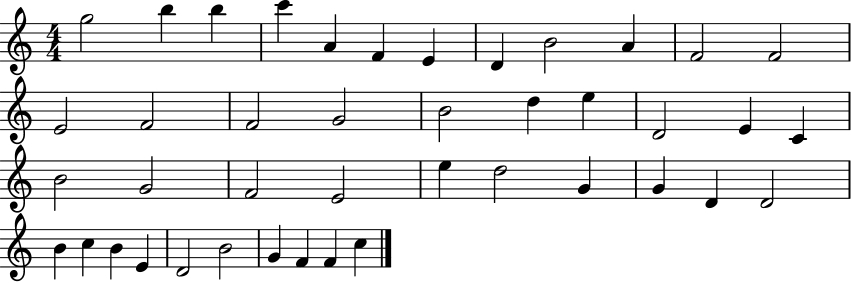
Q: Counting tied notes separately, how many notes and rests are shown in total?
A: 42